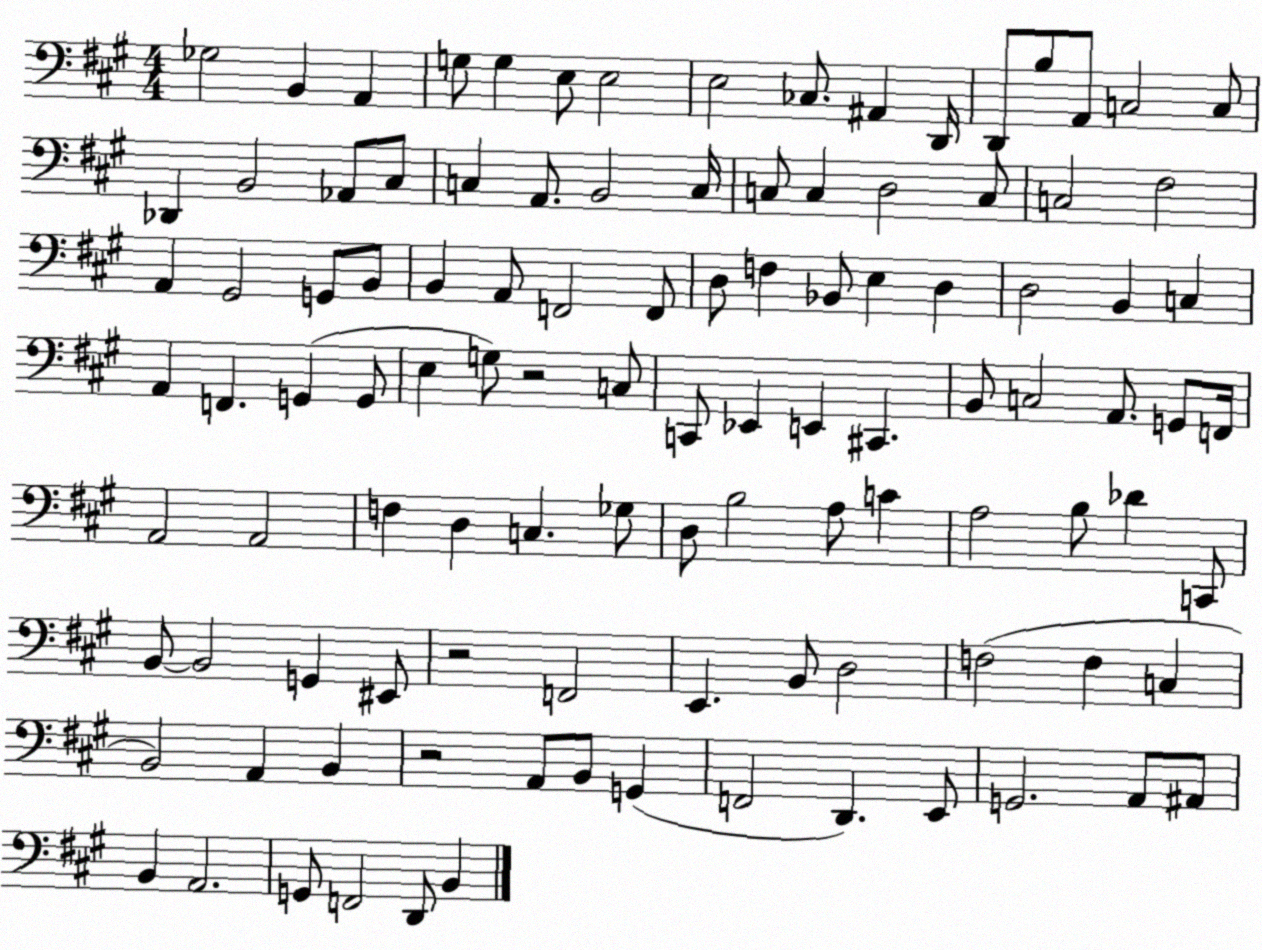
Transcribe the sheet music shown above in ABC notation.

X:1
T:
M:4/4
L:1/8
K:A clef=bass
_G,4 B,,2 A,,2 | =G, =G,2 E, E,4 | E,4 _C,3/2 ^A,,2 D,,/2 | D,, B, A,, =C,4 =C, |
_D,,2 B,,4 _A,, C, | =C,2 A,,3/2 B,,4 =C,/2 | =C, =C,2 D,4 =C, | =C,4 F,4 |
A,,2 G,,4 =G,, B,, | B,,2 A,, =F,,4 =F,, | D, =F,2 _B,, E,2 D,2 | D,4 B,,2 =C,2 |
A,,2 =F,,3 (=G,,2 =G,, | E,2 =G,) z4 =C, | =C,, _E,,2 =E,,2 ^C,,3 | B,, =C,4 A,,3/2 =G,, =F,,/2 |
A,,4 A,,4 | =F,2 D,2 =C,3 _G, | D, B,4 A, =C2 | A,4 B, _D2 =C,, |
B,,- B,,4 =G,,2 ^E,, | z4 =F,,4 | E,,3 B,, D,4 | (=F,4 =F,2 =C,2 |
B,,4) A,,2 B,,2 | z4 A,, B,, (=G,,2 | =F,,4 D,,3) E,, | =G,,6 A,, ^A,, |
B,,2 A,,6 | =G,, =F,,4 D,, B,,2 |]